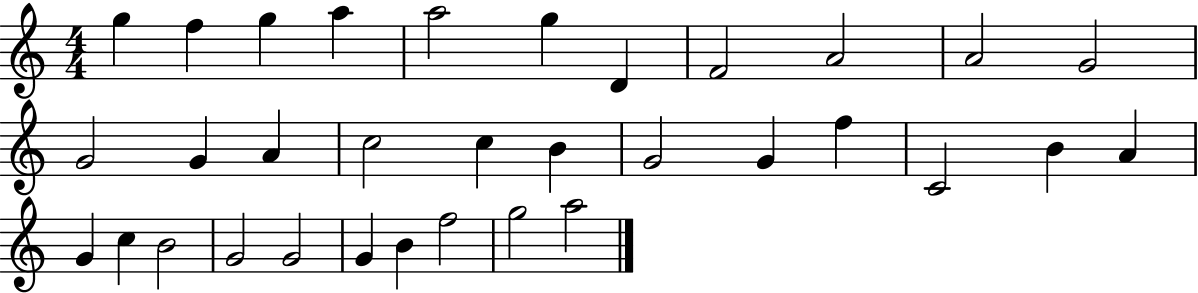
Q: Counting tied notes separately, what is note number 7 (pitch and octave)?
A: D4